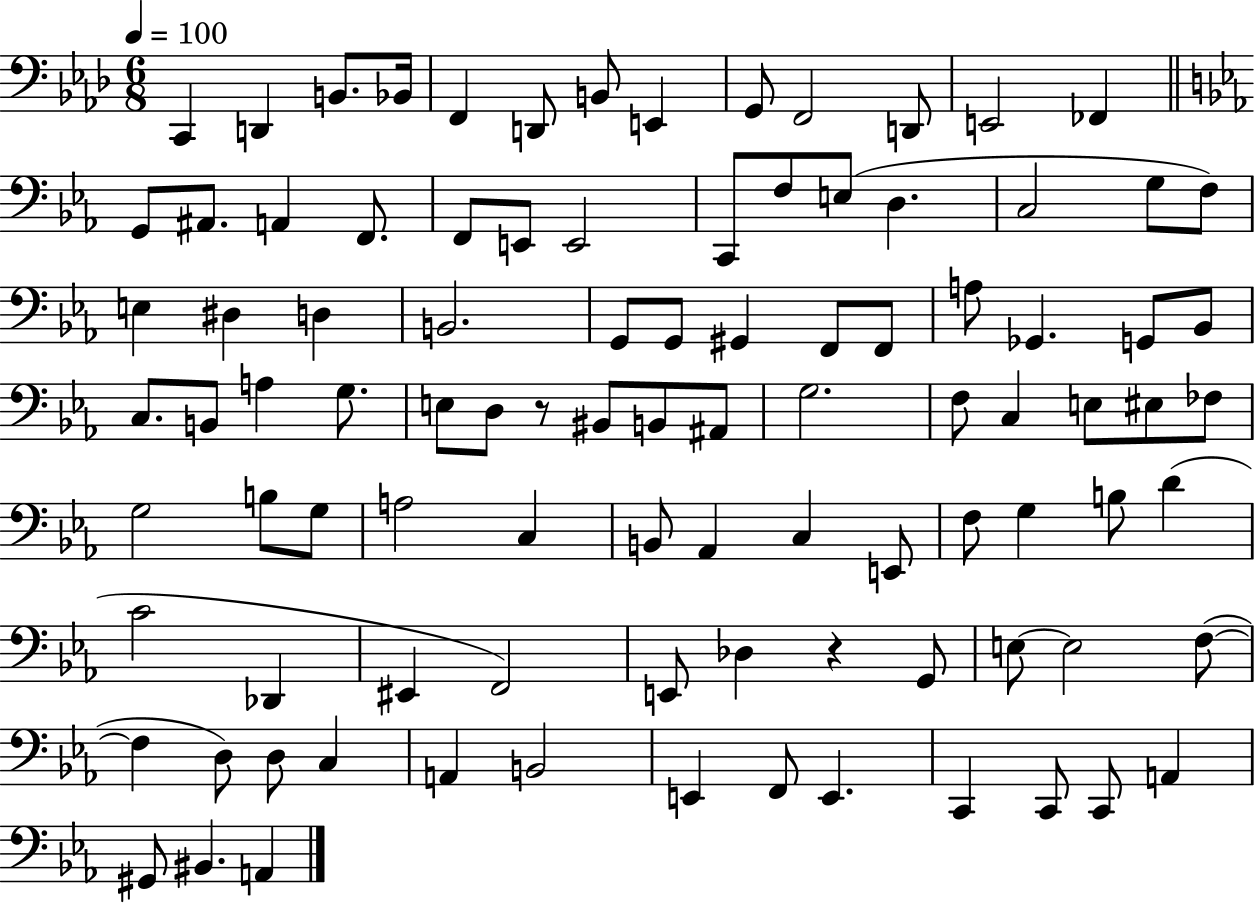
C2/q D2/q B2/e. Bb2/s F2/q D2/e B2/e E2/q G2/e F2/h D2/e E2/h Fb2/q G2/e A#2/e. A2/q F2/e. F2/e E2/e E2/h C2/e F3/e E3/e D3/q. C3/h G3/e F3/e E3/q D#3/q D3/q B2/h. G2/e G2/e G#2/q F2/e F2/e A3/e Gb2/q. G2/e Bb2/e C3/e. B2/e A3/q G3/e. E3/e D3/e R/e B#2/e B2/e A#2/e G3/h. F3/e C3/q E3/e E#3/e Fb3/e G3/h B3/e G3/e A3/h C3/q B2/e Ab2/q C3/q E2/e F3/e G3/q B3/e D4/q C4/h Db2/q E#2/q F2/h E2/e Db3/q R/q G2/e E3/e E3/h F3/e F3/q D3/e D3/e C3/q A2/q B2/h E2/q F2/e E2/q. C2/q C2/e C2/e A2/q G#2/e B#2/q. A2/q